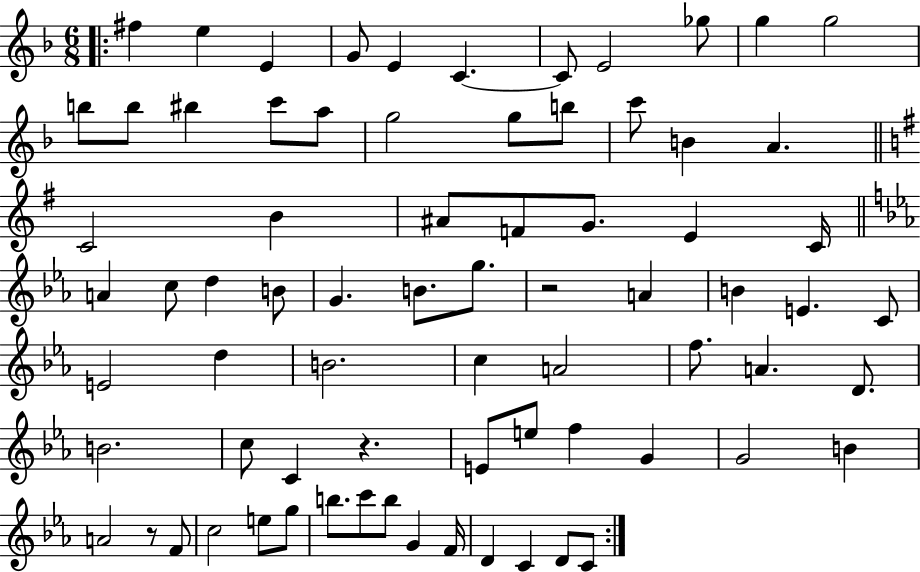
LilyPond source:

{
  \clef treble
  \numericTimeSignature
  \time 6/8
  \key f \major
  \repeat volta 2 { \bar ".|:" fis''4 e''4 e'4 | g'8 e'4 c'4.~ | c'8 e'2 ges''8 | g''4 g''2 | \break b''8 b''8 bis''4 c'''8 a''8 | g''2 g''8 b''8 | c'''8 b'4 a'4. | \bar "||" \break \key e \minor c'2 b'4 | ais'8 f'8 g'8. e'4 c'16 | \bar "||" \break \key ees \major a'4 c''8 d''4 b'8 | g'4. b'8. g''8. | r2 a'4 | b'4 e'4. c'8 | \break e'2 d''4 | b'2. | c''4 a'2 | f''8. a'4. d'8. | \break b'2. | c''8 c'4 r4. | e'8 e''8 f''4 g'4 | g'2 b'4 | \break a'2 r8 f'8 | c''2 e''8 g''8 | b''8. c'''8 b''8 g'4 f'16 | d'4 c'4 d'8 c'8 | \break }
}